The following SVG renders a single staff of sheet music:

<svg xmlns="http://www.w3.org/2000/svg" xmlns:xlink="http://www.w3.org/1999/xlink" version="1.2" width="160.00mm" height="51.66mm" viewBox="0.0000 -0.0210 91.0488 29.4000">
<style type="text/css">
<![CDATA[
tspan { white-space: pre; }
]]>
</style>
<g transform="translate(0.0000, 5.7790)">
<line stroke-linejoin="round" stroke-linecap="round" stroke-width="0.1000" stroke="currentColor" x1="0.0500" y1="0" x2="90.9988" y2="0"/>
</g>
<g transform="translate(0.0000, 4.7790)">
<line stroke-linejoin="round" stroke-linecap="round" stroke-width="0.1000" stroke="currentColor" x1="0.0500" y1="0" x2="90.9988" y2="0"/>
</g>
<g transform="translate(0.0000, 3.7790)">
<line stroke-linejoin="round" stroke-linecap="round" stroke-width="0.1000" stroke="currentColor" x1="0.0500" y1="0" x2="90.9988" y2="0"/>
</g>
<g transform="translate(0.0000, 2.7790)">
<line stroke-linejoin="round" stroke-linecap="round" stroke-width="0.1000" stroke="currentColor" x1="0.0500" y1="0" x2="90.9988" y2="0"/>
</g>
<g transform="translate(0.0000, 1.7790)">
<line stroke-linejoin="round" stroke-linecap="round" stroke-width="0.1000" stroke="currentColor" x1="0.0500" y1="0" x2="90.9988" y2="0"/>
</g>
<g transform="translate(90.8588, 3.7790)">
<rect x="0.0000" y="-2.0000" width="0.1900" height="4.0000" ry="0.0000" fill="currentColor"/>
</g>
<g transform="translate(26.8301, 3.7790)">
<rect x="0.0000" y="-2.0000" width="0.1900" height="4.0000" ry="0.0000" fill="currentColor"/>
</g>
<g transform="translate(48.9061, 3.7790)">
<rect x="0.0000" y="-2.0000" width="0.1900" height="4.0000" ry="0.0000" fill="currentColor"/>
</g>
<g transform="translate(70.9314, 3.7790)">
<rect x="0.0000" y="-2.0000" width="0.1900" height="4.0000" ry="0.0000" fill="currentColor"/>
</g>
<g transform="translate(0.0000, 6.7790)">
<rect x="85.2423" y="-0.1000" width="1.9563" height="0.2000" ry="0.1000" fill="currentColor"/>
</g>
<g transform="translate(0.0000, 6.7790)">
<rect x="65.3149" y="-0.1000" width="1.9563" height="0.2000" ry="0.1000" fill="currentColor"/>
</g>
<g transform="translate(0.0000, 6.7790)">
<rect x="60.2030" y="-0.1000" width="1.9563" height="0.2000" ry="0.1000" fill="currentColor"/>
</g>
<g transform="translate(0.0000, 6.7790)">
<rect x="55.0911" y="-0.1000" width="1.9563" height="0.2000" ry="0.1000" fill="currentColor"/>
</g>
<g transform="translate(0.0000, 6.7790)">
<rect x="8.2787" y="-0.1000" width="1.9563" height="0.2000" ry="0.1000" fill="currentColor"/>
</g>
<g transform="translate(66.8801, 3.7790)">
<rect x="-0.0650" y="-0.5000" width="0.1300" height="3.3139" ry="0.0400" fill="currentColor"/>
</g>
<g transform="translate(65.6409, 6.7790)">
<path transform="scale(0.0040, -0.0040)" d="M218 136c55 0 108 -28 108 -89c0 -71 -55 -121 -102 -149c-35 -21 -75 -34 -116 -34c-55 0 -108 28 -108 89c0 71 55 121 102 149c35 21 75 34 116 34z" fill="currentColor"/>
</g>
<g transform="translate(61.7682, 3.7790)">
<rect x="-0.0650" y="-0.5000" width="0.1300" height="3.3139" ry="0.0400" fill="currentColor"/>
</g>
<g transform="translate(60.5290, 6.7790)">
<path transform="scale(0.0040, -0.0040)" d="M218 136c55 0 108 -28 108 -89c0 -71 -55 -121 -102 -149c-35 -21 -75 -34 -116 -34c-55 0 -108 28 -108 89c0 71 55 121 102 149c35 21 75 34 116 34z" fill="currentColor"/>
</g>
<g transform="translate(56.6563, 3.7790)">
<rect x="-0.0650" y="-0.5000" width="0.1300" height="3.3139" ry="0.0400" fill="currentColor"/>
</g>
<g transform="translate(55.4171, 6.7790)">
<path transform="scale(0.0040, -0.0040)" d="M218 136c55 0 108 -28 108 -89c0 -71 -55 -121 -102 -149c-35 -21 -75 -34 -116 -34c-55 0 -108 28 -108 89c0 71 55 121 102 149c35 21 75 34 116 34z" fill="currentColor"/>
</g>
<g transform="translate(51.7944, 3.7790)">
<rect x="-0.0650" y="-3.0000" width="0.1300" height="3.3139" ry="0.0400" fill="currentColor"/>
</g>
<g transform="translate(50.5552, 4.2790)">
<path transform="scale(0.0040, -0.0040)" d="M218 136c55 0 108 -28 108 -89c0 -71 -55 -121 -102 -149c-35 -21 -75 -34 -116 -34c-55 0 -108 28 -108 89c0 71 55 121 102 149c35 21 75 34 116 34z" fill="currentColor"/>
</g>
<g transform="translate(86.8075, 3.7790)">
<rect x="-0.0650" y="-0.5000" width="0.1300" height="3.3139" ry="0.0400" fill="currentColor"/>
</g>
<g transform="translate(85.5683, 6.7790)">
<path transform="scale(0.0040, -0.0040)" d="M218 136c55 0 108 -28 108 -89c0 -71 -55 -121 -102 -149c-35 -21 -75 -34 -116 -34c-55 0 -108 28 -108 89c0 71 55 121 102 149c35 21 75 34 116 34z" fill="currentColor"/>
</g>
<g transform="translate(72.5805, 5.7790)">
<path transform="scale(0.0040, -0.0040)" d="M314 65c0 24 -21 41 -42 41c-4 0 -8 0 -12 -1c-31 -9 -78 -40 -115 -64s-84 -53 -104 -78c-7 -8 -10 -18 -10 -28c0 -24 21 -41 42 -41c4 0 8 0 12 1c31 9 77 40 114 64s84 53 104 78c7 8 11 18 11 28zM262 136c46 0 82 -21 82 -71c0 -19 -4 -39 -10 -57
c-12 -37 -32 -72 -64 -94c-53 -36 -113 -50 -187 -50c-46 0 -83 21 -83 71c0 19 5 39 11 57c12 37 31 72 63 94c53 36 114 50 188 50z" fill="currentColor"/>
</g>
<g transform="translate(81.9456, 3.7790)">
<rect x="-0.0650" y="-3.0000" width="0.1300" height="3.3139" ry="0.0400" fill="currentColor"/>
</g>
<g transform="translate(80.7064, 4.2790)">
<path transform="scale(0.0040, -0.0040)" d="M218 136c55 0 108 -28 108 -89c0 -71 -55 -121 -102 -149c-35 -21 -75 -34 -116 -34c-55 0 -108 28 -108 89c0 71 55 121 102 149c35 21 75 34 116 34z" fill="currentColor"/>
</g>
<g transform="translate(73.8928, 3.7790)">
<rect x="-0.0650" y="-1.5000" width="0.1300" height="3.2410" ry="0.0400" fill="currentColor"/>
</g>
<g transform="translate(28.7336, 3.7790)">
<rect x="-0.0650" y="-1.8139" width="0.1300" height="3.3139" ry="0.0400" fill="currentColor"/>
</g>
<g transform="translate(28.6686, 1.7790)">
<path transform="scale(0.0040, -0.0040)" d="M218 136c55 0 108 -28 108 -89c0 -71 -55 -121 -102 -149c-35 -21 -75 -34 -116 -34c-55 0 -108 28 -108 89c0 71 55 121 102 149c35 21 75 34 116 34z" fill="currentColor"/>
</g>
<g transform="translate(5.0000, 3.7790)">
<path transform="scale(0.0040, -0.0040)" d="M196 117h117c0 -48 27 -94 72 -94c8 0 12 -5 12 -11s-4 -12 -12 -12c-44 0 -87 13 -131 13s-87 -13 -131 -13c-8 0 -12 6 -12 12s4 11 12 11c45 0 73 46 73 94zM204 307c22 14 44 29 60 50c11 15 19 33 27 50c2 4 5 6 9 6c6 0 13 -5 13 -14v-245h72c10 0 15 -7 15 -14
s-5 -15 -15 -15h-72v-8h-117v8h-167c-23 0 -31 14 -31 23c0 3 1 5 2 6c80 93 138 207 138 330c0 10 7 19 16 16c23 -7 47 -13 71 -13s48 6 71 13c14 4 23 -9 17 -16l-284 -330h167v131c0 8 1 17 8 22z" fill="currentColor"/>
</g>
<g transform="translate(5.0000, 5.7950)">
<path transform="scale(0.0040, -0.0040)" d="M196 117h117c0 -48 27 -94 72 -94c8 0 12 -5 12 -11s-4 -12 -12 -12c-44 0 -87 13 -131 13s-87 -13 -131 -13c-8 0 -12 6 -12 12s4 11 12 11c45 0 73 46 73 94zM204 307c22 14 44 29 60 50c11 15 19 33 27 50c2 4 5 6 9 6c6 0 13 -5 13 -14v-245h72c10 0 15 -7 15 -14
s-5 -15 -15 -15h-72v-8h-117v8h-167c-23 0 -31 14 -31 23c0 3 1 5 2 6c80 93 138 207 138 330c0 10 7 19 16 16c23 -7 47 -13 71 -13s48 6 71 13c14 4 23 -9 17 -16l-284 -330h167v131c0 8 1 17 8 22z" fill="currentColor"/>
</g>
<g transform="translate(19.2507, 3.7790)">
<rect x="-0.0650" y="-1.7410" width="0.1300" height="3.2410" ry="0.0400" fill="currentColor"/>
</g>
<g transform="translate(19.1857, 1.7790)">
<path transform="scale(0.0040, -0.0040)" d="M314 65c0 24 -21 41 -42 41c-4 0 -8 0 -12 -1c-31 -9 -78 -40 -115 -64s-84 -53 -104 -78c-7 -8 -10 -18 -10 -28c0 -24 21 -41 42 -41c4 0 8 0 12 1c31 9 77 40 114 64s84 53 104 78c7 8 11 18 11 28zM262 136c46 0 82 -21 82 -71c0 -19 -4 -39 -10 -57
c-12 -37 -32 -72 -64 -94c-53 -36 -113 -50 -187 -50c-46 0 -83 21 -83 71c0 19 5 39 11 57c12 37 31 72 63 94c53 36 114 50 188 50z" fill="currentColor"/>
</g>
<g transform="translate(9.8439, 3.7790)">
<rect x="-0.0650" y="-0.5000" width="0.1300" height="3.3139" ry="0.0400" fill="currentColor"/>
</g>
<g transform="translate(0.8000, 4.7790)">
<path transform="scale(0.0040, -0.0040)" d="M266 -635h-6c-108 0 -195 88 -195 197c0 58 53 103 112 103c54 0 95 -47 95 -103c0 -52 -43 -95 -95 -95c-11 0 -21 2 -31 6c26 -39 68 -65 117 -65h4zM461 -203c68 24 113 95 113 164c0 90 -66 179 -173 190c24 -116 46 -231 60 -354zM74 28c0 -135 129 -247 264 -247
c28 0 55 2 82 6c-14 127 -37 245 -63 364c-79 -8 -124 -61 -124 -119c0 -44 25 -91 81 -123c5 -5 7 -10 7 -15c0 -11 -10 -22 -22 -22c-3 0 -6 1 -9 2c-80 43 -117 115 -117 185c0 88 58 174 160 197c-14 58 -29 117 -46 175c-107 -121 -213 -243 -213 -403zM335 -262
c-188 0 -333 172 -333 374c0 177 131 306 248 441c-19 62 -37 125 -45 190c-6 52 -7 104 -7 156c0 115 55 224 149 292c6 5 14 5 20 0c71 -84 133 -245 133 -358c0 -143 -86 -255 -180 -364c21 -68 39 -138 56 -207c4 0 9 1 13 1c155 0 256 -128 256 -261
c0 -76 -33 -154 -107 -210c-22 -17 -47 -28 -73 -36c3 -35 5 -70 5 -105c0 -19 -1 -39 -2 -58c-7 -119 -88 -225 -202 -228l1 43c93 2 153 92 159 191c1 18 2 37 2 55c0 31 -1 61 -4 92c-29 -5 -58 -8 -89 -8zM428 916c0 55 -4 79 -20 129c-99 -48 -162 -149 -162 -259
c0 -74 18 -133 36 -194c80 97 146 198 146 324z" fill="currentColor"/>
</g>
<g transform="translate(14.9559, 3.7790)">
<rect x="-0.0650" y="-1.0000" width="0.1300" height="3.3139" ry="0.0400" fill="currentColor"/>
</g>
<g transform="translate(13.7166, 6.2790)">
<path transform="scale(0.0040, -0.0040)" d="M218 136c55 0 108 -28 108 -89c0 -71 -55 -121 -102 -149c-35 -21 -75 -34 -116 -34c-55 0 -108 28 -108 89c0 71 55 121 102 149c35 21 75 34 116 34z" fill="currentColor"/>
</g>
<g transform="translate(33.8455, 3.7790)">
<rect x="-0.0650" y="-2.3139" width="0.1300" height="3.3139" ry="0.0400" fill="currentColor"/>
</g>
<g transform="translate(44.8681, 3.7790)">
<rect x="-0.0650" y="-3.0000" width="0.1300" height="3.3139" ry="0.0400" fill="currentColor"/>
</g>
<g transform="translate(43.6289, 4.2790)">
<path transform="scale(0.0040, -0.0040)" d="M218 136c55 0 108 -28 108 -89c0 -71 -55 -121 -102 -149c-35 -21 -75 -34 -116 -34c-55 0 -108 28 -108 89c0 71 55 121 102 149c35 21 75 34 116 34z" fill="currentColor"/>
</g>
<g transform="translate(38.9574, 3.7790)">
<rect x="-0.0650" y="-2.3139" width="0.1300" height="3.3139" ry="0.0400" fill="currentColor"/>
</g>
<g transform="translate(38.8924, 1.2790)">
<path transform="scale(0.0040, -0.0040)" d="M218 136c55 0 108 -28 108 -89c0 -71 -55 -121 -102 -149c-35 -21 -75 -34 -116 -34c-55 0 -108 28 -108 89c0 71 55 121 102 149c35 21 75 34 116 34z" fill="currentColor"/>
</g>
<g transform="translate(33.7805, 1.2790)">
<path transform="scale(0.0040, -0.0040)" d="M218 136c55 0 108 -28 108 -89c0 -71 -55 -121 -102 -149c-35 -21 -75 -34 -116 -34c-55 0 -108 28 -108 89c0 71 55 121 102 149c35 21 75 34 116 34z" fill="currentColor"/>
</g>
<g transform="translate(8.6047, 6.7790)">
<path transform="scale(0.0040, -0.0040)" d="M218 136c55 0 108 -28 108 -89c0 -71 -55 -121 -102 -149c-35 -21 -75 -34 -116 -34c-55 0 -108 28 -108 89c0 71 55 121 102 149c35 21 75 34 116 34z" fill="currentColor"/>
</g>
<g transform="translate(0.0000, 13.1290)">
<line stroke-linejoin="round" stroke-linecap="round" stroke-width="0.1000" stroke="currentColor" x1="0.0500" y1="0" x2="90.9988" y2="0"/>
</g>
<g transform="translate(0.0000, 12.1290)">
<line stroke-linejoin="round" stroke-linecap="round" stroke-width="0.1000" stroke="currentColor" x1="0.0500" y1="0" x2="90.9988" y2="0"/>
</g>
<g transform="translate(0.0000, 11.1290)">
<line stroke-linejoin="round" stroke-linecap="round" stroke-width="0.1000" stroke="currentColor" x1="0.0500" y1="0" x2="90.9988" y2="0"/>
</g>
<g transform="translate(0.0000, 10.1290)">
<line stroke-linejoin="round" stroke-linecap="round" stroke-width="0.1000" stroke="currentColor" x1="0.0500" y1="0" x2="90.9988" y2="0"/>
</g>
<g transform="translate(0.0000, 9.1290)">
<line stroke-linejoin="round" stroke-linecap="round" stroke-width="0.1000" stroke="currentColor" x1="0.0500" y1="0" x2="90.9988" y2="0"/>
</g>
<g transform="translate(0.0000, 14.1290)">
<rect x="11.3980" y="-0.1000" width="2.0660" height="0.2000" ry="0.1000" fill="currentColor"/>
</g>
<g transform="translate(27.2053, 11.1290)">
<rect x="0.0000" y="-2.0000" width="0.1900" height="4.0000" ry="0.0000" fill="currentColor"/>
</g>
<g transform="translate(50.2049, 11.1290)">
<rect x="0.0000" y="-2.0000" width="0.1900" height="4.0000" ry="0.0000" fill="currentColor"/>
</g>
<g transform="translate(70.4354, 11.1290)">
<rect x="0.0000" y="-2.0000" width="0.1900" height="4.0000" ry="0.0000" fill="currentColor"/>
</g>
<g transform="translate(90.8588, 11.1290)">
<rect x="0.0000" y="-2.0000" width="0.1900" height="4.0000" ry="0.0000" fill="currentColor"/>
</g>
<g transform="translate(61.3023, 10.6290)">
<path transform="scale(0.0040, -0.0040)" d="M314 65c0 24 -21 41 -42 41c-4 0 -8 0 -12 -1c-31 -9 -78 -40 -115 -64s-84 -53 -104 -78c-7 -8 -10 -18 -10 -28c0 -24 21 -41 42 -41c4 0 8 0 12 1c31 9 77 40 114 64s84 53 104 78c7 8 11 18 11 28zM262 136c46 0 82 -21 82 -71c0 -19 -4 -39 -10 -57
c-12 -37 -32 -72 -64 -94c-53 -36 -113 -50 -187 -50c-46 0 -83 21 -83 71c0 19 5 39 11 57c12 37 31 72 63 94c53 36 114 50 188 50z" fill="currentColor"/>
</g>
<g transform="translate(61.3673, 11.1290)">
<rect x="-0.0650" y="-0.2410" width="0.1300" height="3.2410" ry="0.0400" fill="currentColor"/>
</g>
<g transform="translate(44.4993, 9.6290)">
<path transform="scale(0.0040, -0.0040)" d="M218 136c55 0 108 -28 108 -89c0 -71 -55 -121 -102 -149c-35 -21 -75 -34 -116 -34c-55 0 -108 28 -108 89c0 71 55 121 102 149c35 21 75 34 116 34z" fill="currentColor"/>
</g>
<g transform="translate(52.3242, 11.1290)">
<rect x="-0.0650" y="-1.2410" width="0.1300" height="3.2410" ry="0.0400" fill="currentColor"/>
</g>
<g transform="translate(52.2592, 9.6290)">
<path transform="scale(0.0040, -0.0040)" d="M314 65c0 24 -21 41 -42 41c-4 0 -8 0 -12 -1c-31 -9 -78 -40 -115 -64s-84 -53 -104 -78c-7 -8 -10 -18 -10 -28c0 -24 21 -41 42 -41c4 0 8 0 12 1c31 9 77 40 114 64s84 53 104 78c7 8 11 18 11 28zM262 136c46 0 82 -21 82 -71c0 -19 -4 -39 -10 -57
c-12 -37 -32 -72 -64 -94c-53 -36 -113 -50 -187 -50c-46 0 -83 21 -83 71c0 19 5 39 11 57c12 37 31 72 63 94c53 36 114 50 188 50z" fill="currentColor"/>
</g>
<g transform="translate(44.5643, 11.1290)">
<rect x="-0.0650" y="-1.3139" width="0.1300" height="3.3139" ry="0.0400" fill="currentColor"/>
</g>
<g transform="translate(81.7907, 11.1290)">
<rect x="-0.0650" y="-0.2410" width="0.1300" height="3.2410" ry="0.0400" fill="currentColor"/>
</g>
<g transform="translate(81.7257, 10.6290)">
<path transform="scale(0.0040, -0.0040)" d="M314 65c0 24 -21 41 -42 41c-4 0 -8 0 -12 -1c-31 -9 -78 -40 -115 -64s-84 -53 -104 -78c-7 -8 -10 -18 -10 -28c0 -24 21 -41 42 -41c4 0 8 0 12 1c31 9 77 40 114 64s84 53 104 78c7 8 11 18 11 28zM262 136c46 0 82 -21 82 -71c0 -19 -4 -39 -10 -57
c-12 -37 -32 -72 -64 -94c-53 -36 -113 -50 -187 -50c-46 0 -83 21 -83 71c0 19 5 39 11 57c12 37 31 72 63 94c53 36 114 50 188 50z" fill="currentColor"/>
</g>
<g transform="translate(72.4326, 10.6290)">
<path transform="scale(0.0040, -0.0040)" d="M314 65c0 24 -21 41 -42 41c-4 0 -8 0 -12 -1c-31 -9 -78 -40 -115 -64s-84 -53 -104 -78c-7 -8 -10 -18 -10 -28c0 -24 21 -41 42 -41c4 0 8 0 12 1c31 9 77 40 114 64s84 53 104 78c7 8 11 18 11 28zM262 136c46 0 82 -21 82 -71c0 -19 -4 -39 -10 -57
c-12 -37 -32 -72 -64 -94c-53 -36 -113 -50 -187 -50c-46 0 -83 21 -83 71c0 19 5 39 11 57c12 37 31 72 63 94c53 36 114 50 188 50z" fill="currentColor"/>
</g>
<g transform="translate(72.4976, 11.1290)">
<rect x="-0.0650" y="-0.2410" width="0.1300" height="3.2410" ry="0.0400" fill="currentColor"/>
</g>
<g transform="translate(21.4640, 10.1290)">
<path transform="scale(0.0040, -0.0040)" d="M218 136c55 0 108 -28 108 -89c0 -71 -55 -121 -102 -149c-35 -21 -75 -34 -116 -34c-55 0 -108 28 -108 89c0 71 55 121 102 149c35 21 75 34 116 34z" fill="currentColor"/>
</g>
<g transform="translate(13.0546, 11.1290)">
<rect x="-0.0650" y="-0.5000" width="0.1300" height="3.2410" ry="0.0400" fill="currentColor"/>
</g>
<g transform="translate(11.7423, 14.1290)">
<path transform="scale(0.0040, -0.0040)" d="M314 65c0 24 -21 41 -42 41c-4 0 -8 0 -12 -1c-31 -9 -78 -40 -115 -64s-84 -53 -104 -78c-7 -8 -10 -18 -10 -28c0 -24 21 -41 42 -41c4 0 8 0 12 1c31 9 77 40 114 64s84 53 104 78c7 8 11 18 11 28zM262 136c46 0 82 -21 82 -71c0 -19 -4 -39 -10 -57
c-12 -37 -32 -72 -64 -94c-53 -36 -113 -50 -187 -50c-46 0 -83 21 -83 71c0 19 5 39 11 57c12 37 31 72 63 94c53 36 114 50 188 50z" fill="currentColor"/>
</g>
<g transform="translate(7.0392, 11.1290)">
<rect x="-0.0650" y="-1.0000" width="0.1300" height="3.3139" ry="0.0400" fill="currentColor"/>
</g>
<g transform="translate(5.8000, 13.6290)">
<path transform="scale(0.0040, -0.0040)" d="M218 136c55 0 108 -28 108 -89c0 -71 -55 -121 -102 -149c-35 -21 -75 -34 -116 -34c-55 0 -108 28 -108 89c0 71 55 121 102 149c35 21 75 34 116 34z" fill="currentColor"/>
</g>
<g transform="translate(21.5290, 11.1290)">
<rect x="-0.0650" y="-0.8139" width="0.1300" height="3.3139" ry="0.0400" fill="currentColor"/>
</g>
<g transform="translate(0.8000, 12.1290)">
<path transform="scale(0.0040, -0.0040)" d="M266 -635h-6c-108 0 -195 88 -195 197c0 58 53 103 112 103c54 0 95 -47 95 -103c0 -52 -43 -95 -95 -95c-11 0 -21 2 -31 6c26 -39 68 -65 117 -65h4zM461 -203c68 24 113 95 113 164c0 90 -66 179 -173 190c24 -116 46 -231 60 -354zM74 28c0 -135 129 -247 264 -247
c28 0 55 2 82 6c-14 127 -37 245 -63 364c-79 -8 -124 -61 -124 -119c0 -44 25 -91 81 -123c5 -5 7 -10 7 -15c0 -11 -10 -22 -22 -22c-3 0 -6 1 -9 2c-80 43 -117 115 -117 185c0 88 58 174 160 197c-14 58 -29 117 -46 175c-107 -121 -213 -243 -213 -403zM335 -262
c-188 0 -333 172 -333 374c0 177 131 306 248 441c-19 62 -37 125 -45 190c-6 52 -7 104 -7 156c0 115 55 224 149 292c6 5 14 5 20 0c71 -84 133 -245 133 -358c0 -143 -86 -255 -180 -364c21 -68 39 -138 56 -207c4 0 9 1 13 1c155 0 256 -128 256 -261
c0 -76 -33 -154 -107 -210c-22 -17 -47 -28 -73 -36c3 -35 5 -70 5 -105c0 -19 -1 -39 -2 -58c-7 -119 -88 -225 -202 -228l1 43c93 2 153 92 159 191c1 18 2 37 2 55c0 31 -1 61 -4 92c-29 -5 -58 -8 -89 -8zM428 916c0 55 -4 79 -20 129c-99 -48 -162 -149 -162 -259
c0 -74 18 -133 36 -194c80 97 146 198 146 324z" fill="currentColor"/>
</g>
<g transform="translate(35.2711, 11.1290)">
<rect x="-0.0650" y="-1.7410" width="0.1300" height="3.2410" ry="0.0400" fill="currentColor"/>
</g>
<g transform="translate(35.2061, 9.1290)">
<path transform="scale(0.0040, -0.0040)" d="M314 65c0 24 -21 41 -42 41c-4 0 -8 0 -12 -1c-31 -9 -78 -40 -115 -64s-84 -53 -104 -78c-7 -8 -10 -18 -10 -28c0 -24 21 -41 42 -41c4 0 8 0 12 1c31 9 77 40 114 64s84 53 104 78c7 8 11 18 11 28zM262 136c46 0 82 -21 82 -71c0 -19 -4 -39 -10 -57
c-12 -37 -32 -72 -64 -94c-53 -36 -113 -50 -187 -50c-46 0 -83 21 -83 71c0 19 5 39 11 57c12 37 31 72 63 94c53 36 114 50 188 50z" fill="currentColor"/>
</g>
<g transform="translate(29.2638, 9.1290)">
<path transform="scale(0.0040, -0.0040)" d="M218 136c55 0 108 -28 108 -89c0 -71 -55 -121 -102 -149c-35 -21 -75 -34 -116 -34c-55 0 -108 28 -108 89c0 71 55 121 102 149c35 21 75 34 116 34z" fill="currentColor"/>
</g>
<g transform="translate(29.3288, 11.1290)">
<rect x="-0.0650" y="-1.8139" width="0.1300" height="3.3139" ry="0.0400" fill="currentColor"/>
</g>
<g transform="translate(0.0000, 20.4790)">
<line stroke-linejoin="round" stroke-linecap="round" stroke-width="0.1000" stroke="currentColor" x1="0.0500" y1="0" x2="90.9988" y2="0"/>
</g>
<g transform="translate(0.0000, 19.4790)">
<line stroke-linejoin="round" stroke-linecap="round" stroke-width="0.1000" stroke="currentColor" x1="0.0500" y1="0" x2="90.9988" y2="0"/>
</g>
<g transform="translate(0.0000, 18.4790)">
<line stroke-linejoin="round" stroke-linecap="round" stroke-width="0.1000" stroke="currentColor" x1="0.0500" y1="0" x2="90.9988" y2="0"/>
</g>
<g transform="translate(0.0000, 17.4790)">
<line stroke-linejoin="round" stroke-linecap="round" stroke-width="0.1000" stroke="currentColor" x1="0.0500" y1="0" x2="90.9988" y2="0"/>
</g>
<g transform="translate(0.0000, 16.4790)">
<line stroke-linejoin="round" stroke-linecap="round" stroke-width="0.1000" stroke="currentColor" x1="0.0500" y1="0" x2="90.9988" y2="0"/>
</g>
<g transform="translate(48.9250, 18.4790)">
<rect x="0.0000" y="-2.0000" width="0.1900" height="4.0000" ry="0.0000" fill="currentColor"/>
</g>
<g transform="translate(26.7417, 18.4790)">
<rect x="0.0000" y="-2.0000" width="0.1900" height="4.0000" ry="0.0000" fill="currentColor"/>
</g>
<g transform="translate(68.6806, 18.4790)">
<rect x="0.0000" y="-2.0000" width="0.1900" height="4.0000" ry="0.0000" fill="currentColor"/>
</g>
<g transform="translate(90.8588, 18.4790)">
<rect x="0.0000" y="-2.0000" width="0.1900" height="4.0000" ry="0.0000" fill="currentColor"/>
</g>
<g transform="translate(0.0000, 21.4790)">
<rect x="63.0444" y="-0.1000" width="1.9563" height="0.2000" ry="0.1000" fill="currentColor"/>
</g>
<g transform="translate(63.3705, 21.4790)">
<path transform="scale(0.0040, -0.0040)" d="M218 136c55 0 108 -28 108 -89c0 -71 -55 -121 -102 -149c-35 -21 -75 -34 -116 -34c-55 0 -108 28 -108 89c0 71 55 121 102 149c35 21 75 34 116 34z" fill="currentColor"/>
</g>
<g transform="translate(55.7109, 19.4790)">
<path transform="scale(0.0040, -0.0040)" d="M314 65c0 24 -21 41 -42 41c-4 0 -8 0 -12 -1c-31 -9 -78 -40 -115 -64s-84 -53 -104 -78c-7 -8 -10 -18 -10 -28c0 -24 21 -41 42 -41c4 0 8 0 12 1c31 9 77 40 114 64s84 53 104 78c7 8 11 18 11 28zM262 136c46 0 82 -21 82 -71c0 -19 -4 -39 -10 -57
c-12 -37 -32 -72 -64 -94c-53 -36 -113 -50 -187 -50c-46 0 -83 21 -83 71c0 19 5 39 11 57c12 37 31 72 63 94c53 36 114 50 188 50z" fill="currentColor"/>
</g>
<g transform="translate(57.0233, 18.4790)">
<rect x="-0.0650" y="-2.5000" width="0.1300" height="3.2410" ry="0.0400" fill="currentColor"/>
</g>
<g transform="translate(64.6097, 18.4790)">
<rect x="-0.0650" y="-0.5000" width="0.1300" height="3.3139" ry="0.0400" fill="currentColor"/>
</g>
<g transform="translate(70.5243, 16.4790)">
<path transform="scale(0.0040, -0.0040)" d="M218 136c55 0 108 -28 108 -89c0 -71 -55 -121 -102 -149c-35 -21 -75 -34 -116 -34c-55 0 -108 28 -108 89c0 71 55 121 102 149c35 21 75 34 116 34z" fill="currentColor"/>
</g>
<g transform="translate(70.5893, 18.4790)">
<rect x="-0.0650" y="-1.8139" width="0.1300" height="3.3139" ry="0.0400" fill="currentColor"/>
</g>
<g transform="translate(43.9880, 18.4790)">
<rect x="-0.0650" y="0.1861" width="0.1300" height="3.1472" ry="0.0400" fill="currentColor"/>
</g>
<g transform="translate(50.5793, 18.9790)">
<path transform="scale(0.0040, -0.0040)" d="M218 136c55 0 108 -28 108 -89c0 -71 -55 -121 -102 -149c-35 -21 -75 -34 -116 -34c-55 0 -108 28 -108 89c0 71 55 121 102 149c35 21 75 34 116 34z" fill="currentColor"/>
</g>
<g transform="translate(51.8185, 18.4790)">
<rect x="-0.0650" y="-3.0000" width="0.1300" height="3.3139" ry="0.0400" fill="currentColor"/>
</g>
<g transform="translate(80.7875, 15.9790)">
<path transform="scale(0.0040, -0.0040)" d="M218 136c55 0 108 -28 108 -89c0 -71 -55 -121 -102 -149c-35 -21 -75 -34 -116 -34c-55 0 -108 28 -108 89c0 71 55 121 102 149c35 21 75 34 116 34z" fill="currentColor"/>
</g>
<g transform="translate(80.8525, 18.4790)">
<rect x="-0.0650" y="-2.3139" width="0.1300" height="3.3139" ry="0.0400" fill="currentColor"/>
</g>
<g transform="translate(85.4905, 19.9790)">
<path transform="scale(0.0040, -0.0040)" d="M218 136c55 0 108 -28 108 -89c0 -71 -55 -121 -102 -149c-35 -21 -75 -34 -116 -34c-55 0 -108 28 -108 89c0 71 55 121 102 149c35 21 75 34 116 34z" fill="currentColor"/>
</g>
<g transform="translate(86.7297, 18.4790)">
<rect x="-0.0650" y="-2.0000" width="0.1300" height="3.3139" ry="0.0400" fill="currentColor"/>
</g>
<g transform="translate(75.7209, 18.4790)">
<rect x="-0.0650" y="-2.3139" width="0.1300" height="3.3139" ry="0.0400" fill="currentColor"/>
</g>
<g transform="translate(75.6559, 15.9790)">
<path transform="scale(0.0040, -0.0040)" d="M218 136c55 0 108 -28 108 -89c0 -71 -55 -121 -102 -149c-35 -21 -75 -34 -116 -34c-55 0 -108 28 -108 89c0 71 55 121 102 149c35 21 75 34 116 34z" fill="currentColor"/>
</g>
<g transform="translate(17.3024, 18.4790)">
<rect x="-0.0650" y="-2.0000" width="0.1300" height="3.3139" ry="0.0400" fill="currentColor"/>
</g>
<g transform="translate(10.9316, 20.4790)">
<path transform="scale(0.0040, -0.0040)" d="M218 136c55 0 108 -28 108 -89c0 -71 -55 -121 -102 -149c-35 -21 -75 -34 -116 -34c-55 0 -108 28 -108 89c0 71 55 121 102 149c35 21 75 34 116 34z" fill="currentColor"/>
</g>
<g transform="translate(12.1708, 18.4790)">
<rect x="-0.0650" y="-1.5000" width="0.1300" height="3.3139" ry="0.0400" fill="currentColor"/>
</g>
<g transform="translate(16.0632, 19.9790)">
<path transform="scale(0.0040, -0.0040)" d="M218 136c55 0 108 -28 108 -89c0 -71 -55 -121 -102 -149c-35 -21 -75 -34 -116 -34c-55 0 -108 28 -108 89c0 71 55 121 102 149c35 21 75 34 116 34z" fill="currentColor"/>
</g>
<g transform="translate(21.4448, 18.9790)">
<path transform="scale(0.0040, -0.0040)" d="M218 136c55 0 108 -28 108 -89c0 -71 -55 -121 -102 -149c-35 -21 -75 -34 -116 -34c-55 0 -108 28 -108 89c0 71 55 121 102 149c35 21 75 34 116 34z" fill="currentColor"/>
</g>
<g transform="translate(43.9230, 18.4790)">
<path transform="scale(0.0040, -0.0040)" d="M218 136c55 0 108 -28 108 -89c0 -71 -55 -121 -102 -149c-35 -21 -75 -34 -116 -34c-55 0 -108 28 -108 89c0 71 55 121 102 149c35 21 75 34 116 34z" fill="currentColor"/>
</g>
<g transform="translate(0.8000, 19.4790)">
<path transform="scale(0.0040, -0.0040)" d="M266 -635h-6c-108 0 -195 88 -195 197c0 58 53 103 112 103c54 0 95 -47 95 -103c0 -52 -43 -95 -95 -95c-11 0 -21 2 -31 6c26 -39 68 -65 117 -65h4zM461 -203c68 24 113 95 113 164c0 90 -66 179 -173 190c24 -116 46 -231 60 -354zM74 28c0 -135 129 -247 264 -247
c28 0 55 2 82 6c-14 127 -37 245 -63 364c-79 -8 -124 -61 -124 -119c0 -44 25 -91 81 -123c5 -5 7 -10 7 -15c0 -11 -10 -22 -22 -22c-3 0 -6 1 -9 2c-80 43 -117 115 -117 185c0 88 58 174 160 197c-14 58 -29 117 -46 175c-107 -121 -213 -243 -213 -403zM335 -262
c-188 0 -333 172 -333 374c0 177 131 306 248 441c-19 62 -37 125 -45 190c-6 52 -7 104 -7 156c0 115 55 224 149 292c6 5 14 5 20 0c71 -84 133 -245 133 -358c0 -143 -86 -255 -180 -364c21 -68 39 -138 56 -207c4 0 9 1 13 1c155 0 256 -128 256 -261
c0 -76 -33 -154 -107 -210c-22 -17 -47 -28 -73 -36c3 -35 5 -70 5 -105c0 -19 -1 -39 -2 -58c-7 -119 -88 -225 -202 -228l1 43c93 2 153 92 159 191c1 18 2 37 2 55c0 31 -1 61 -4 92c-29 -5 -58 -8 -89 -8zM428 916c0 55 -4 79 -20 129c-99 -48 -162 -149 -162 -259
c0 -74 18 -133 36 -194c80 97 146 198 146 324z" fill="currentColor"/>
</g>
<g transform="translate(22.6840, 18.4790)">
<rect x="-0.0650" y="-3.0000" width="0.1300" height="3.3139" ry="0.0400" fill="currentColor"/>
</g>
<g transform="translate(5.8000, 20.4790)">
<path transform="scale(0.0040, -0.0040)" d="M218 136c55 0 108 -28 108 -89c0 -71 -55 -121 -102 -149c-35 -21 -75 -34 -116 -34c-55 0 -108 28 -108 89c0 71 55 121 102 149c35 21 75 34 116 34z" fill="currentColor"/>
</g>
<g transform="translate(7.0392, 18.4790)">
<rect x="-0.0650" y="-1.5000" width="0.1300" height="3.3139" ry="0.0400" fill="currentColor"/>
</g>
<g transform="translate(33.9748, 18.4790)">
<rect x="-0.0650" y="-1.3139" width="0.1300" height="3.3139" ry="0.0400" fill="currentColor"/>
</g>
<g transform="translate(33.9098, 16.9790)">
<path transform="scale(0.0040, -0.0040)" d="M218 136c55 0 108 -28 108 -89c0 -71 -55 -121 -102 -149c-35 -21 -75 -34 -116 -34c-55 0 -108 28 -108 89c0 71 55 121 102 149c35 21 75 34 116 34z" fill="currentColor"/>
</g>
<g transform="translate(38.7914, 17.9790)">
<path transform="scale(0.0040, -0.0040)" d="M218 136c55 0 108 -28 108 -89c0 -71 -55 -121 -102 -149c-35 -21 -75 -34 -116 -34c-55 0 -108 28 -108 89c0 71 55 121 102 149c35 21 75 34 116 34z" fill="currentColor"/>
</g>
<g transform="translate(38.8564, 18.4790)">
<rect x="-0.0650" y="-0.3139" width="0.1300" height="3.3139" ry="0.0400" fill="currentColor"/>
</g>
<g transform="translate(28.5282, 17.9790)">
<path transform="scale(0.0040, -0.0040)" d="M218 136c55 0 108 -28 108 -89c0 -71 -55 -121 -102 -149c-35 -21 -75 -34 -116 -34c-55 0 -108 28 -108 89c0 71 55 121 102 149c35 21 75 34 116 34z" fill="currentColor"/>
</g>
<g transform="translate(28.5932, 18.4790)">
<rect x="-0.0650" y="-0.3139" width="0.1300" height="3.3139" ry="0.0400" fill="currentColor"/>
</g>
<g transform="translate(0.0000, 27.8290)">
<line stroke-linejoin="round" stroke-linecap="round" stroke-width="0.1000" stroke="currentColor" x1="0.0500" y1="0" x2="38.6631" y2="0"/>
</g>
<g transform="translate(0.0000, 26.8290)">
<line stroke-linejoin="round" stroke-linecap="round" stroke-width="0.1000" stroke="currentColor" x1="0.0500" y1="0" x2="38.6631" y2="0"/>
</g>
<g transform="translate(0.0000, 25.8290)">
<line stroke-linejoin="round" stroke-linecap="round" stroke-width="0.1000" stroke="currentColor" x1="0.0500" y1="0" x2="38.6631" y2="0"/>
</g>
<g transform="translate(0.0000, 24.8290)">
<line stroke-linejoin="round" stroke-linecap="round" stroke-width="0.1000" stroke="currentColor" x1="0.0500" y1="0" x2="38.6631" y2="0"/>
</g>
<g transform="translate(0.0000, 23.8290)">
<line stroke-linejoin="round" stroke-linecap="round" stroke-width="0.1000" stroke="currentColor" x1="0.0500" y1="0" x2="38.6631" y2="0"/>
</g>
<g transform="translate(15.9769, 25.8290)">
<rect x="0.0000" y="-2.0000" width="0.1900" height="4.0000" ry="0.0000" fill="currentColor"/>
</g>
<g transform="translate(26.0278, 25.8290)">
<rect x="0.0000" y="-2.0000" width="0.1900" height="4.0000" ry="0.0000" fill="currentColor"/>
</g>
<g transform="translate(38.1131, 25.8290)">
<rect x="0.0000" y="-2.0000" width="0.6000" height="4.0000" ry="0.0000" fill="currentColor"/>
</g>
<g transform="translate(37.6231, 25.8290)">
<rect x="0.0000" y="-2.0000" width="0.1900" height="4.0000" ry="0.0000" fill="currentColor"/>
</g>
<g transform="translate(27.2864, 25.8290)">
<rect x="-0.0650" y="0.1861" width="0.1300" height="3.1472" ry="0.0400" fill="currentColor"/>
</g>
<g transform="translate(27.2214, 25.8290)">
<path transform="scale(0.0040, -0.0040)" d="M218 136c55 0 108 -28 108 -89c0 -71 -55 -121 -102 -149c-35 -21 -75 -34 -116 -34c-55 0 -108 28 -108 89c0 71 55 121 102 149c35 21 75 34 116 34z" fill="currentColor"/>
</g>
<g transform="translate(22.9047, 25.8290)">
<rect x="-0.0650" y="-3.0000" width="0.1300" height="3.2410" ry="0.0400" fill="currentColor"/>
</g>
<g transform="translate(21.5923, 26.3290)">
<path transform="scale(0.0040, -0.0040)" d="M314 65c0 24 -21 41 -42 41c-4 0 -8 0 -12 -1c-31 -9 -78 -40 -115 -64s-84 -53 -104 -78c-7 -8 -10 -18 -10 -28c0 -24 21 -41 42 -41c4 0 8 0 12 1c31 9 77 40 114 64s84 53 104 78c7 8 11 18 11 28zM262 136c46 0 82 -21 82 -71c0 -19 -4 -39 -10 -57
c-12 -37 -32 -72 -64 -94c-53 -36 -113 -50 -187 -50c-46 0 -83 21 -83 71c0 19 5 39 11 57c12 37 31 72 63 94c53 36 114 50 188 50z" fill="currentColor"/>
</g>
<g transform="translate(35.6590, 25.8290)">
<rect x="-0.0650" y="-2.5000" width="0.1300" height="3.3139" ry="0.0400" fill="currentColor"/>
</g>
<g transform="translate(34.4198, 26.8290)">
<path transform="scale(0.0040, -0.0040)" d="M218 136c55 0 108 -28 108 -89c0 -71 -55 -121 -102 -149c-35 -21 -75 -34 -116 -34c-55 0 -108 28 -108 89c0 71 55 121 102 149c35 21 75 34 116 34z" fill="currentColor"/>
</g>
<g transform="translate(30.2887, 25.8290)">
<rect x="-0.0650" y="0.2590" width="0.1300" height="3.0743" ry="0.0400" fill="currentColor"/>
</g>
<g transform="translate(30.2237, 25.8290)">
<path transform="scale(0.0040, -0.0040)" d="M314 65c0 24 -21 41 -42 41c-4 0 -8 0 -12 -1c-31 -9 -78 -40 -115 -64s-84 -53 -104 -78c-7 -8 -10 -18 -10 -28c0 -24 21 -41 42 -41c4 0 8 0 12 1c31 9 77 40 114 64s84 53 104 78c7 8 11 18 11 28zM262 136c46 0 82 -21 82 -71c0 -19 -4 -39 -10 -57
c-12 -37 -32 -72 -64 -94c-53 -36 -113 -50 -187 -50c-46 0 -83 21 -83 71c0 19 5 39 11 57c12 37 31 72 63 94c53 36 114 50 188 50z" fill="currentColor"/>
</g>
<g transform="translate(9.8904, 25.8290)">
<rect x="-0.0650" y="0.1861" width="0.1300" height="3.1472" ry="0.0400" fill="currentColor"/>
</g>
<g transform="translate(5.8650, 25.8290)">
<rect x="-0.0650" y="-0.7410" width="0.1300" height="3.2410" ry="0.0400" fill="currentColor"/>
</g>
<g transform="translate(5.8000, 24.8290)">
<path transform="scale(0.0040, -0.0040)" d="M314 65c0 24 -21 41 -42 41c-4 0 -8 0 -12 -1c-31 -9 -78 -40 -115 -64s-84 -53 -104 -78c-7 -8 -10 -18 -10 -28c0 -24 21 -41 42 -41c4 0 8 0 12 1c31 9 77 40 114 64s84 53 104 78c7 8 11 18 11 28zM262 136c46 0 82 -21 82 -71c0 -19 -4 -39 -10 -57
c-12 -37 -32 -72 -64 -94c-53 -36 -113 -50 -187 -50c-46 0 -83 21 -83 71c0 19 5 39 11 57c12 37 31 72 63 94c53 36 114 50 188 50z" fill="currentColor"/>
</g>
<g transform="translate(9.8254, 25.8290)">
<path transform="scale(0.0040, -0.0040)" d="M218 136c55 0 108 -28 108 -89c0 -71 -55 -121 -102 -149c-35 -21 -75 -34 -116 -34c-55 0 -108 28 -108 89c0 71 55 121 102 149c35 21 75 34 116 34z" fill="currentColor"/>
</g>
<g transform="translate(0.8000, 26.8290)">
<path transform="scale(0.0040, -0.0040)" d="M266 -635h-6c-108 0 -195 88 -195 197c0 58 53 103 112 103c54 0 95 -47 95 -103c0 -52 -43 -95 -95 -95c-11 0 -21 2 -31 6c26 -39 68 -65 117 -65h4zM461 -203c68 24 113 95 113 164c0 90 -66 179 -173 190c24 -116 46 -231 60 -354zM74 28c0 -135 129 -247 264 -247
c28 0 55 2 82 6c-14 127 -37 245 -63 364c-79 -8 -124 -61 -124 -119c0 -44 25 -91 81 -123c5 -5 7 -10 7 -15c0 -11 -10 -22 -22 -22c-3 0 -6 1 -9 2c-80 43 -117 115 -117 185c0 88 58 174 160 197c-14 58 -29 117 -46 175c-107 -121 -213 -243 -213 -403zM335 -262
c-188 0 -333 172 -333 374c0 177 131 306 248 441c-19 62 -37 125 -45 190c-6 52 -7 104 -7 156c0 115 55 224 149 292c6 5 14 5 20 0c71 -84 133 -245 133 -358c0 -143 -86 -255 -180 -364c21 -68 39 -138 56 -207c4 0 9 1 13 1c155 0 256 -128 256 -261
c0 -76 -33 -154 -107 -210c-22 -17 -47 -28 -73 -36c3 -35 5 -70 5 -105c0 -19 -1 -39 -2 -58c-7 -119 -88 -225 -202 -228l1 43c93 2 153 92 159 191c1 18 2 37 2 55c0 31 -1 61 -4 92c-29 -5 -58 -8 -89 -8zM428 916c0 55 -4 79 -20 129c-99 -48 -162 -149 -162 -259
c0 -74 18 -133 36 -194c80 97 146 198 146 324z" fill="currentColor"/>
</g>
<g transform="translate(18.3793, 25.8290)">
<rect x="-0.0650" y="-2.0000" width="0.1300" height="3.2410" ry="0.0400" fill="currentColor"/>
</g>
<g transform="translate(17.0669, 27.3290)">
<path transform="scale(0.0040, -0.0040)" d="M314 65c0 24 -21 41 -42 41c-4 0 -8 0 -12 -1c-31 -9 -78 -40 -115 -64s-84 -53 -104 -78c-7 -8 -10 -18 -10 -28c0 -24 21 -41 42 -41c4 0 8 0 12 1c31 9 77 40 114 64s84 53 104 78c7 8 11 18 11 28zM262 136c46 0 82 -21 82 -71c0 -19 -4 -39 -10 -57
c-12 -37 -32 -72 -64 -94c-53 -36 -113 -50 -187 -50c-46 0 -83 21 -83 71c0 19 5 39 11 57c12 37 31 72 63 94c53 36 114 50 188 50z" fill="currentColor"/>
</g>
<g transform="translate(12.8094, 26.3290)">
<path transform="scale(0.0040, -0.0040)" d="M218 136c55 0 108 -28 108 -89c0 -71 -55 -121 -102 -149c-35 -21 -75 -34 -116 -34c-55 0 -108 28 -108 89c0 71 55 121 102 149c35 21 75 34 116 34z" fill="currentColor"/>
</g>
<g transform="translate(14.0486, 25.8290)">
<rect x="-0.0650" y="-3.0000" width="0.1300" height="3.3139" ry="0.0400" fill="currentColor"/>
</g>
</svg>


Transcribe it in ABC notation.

X:1
T:
M:4/4
L:1/8
K:C
C2 D2 f4 | f2 g2 g2 A2 | A2 C2 C2 C2 | E4 A2 C2 |
D2 C4 d2 | f2 f4 e2 | e4 c4 | c4 c4 |
E2 E2 F2 A2 | c2 e2 c2 B2 | A2 G4 C2 | f2 g2 g2 F2 |
d4 B2 A2 | F4 A4 | B2 B4 G2 |]